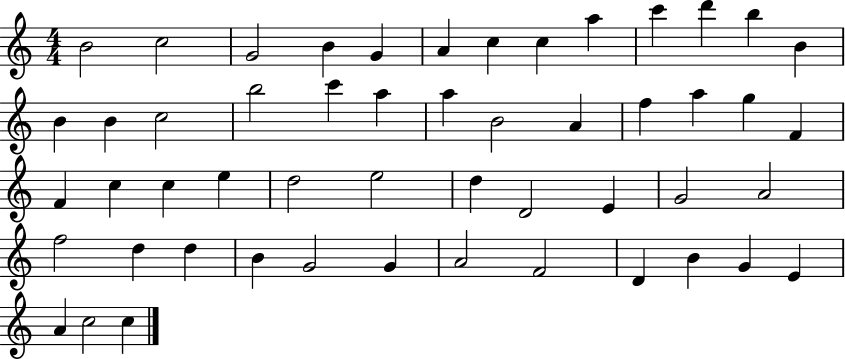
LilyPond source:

{
  \clef treble
  \numericTimeSignature
  \time 4/4
  \key c \major
  b'2 c''2 | g'2 b'4 g'4 | a'4 c''4 c''4 a''4 | c'''4 d'''4 b''4 b'4 | \break b'4 b'4 c''2 | b''2 c'''4 a''4 | a''4 b'2 a'4 | f''4 a''4 g''4 f'4 | \break f'4 c''4 c''4 e''4 | d''2 e''2 | d''4 d'2 e'4 | g'2 a'2 | \break f''2 d''4 d''4 | b'4 g'2 g'4 | a'2 f'2 | d'4 b'4 g'4 e'4 | \break a'4 c''2 c''4 | \bar "|."
}